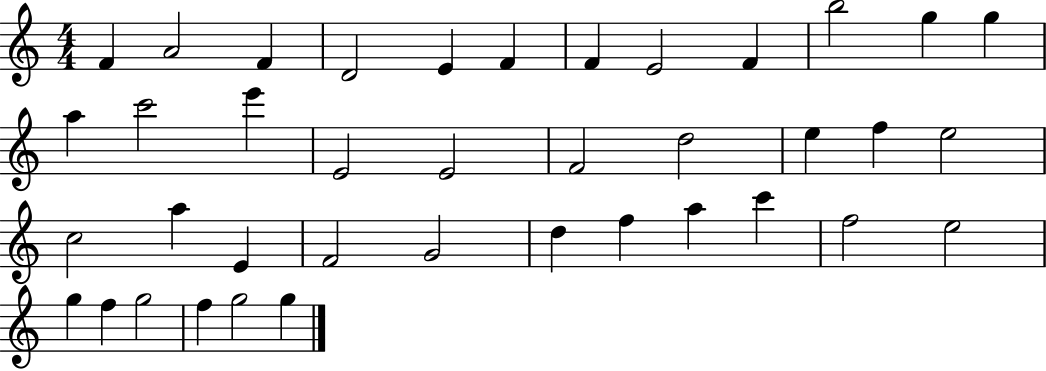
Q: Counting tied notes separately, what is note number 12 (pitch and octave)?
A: G5